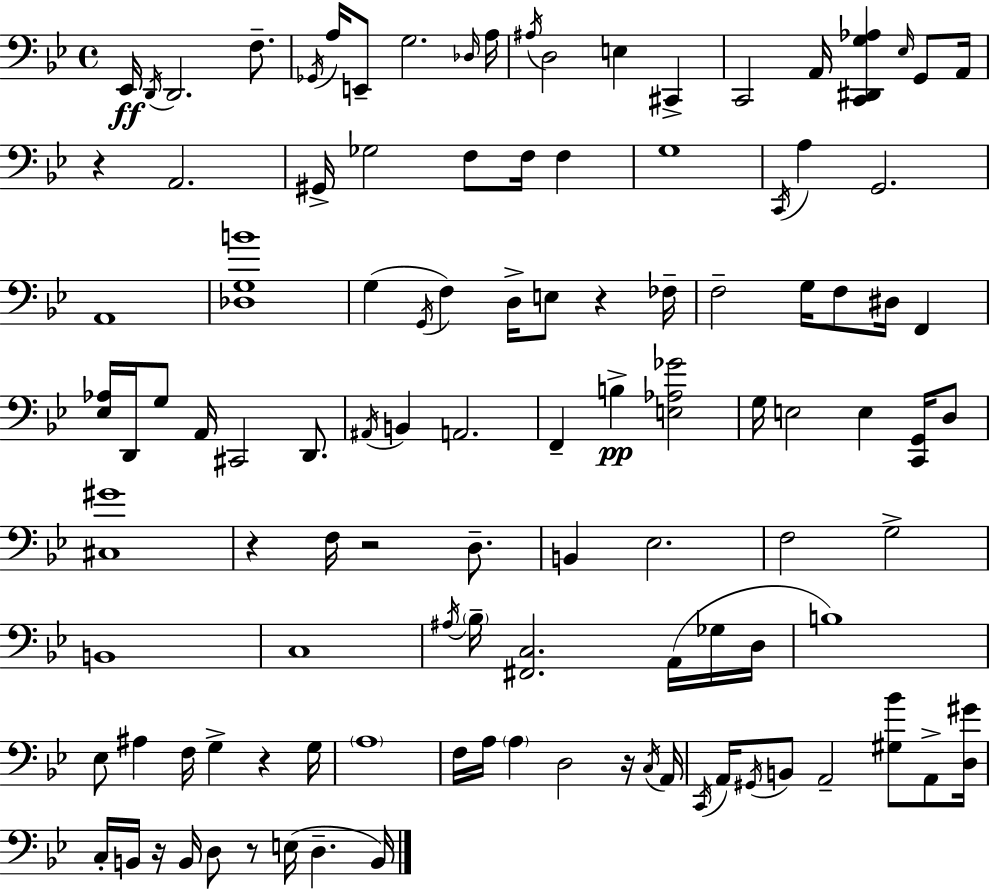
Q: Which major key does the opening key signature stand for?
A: Bb major